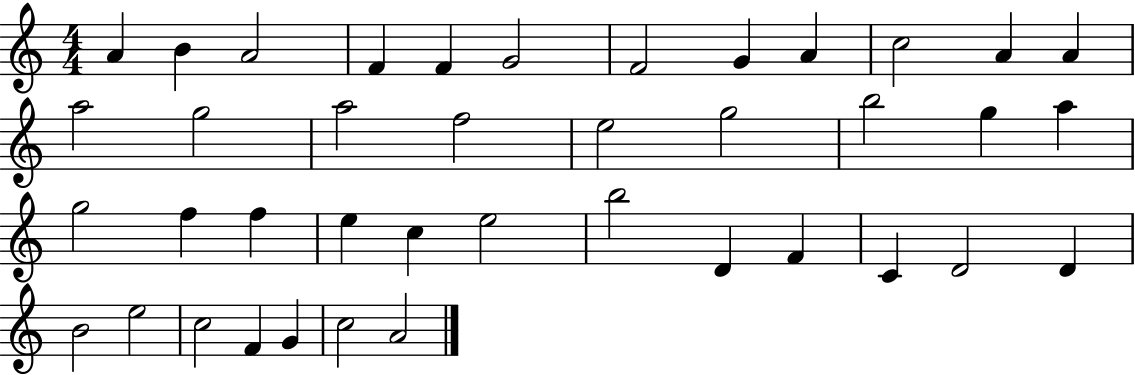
{
  \clef treble
  \numericTimeSignature
  \time 4/4
  \key c \major
  a'4 b'4 a'2 | f'4 f'4 g'2 | f'2 g'4 a'4 | c''2 a'4 a'4 | \break a''2 g''2 | a''2 f''2 | e''2 g''2 | b''2 g''4 a''4 | \break g''2 f''4 f''4 | e''4 c''4 e''2 | b''2 d'4 f'4 | c'4 d'2 d'4 | \break b'2 e''2 | c''2 f'4 g'4 | c''2 a'2 | \bar "|."
}